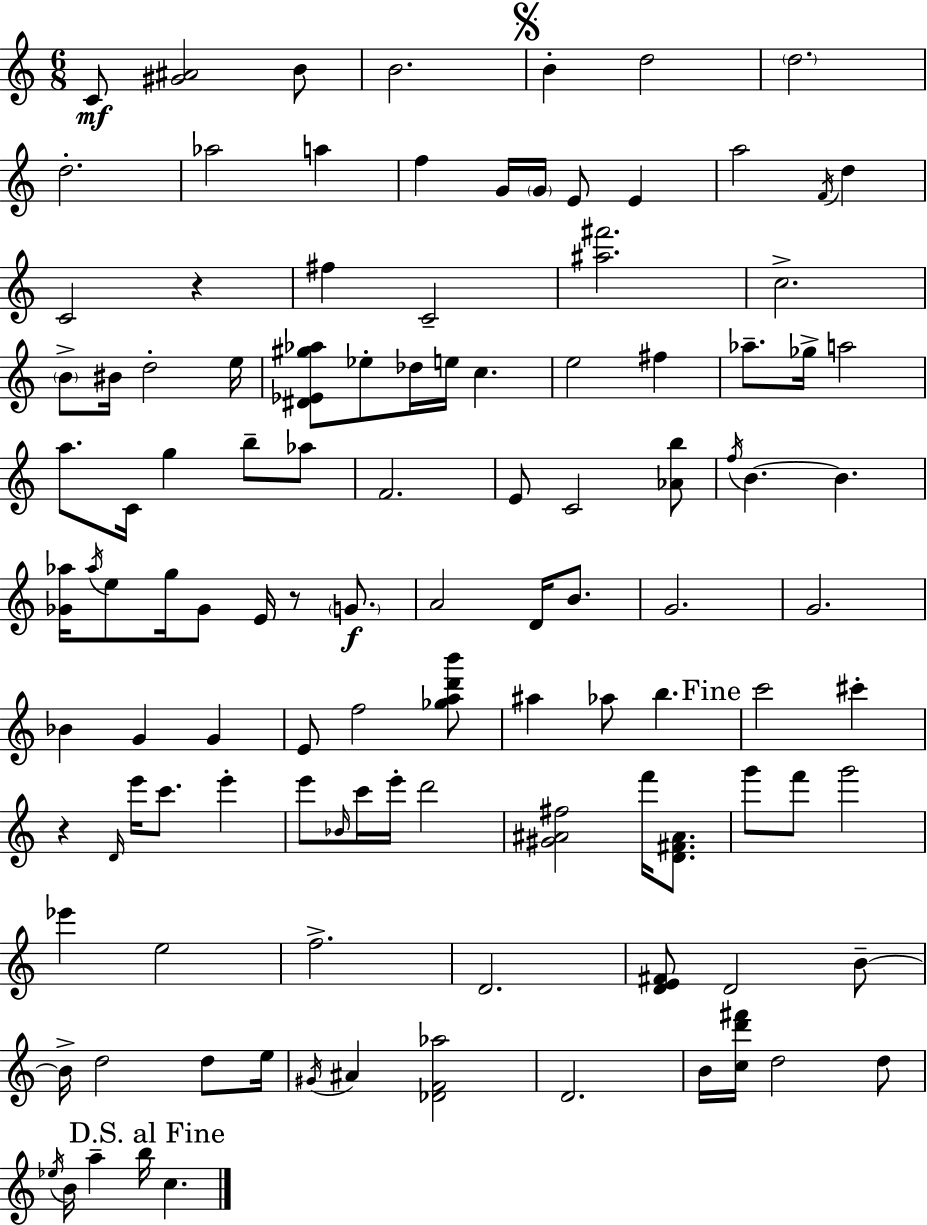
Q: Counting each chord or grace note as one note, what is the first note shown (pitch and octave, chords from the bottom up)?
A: C4